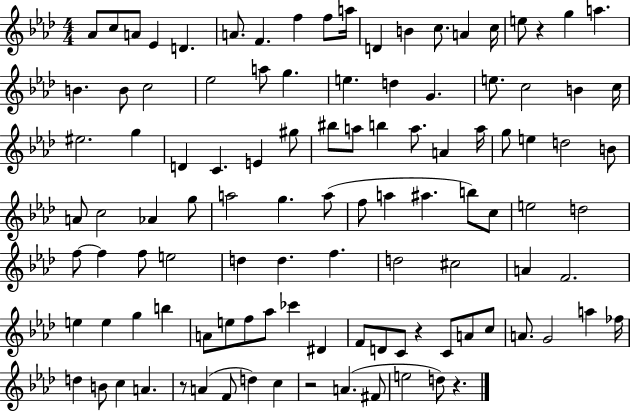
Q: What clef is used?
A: treble